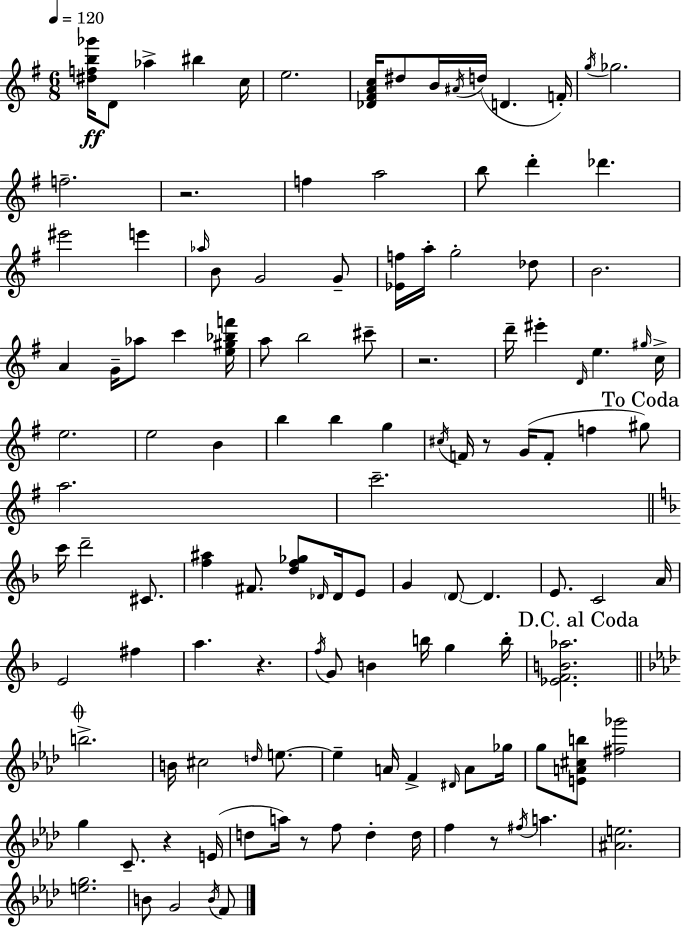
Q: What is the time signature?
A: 6/8